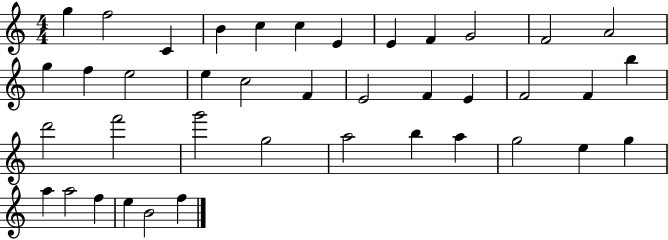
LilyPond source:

{
  \clef treble
  \numericTimeSignature
  \time 4/4
  \key c \major
  g''4 f''2 c'4 | b'4 c''4 c''4 e'4 | e'4 f'4 g'2 | f'2 a'2 | \break g''4 f''4 e''2 | e''4 c''2 f'4 | e'2 f'4 e'4 | f'2 f'4 b''4 | \break d'''2 f'''2 | g'''2 g''2 | a''2 b''4 a''4 | g''2 e''4 g''4 | \break a''4 a''2 f''4 | e''4 b'2 f''4 | \bar "|."
}